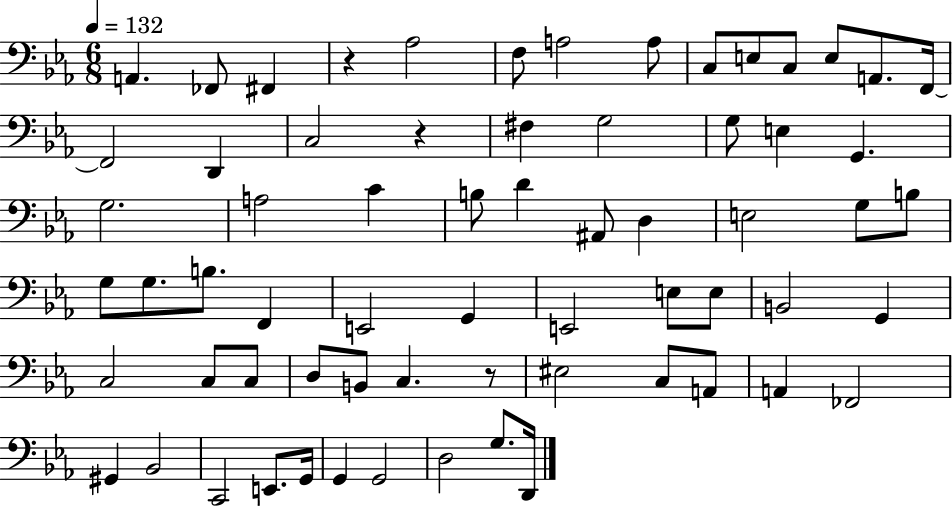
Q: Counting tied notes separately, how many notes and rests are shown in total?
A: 66